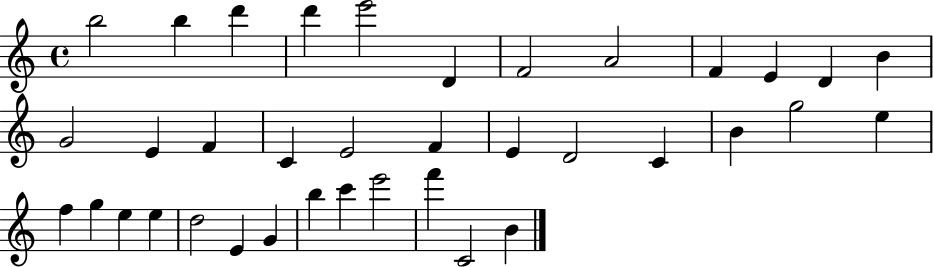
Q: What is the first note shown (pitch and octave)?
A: B5